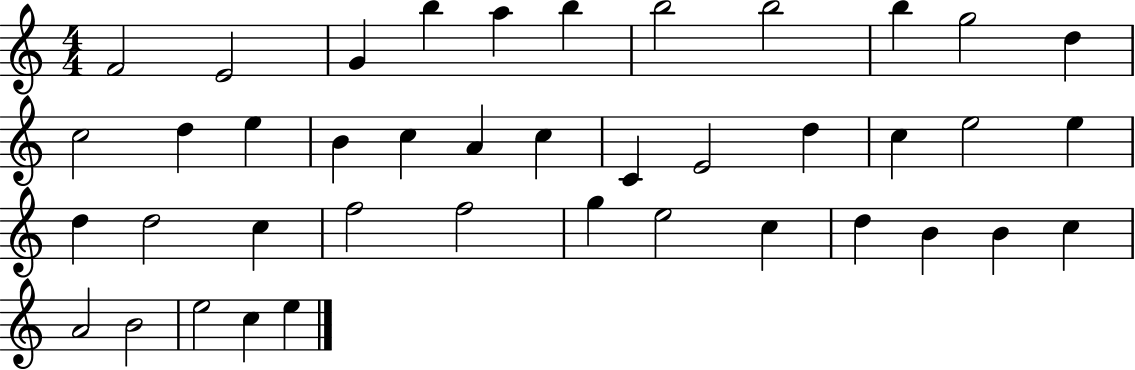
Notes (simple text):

F4/h E4/h G4/q B5/q A5/q B5/q B5/h B5/h B5/q G5/h D5/q C5/h D5/q E5/q B4/q C5/q A4/q C5/q C4/q E4/h D5/q C5/q E5/h E5/q D5/q D5/h C5/q F5/h F5/h G5/q E5/h C5/q D5/q B4/q B4/q C5/q A4/h B4/h E5/h C5/q E5/q